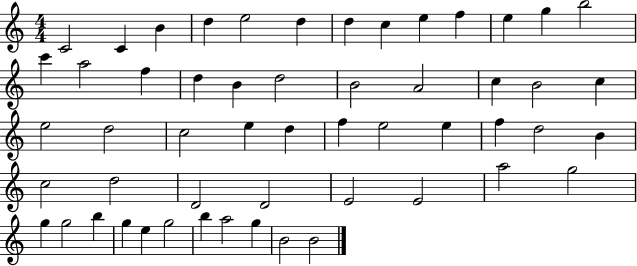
C4/h C4/q B4/q D5/q E5/h D5/q D5/q C5/q E5/q F5/q E5/q G5/q B5/h C6/q A5/h F5/q D5/q B4/q D5/h B4/h A4/h C5/q B4/h C5/q E5/h D5/h C5/h E5/q D5/q F5/q E5/h E5/q F5/q D5/h B4/q C5/h D5/h D4/h D4/h E4/h E4/h A5/h G5/h G5/q G5/h B5/q G5/q E5/q G5/h B5/q A5/h G5/q B4/h B4/h